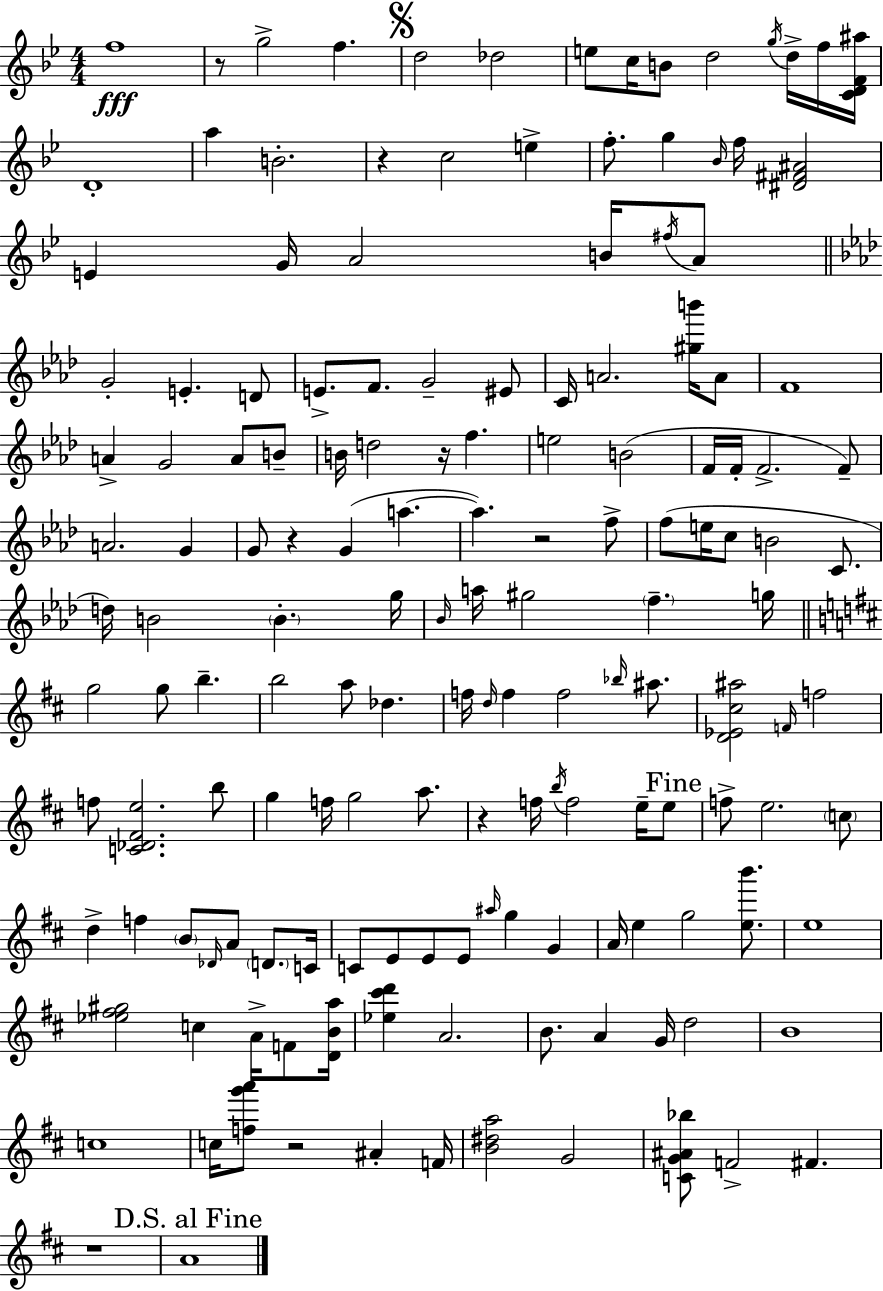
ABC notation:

X:1
T:
M:4/4
L:1/8
K:Bb
!fff!f8 | z !accent!g4 f3 !segno!| d4 _d4 | =e c/2 =B d4 {/g/2} !accent!d/2 f/2 [CDF^a]/2 |
.D8 | a2 .=B6 | z2 c4 !accent!=e2 | .f3/2 g2 {B/2} f/2 [^D^F^A]4 |
=E2 G/2 A4 =B/2 {/^f/2} A ||
K:Fm
.G4 .=E3 =D | !accent!=E3/2 F3/2 !tenuto!G4 ^E | C/2 =A6 [^g=b']/2 =A | F8 |
!accent!=A2 G4 =A !tenuto!=B | =B/2 =d4 z/2 f3 | =e4 (=B4 | F/2 .F/2 !accent!F6 !tenuto!F) |
=A6 G2 | G z2 (G2 =a3- | =a3) z4 !accent!f | (f =e/2 c =B4 C3/2 |
=d/2) =B4 .=B3 g/2 | {B/2} =a/2 ^g4 !tenuto!f3 =g/2 ||
K:D
g4 g !tenuto!b3 | b4 a _d3 | =f/2 {d/2} =f2 =f4 {_b/2} ^a3/2 | [D_Ec^a]4 {=F/2} =f4 |
=f [=C_D^Fe]6 b | g2 =f/2 g4 a3/2 | z2 =f/2 {/b/2} =f4 !tenuto!e/2 e "^Fine"| !accent!=f e6 =c |
!accent!d2 =f2 B {_D/2} A =D3/2 =C/2 | =C E E E {^a/2} g2 G2 | A/2 e2 g4 [eb']3/2 | e8 |
[_ef^g]4 =c2 !accent!A/2 =F [DBa]/2 | [_ec'd']2 A6 | B3/2 A2 G/2 d4 | B8 |
=c8 | =c/2 [=fg'a'] z4 .^A2 =F/2 | [B^da]4 G4 | [=CG^A_b] !accent!=F4 ^F3 |
z8 | A8 "^D.S. al Fine"|]